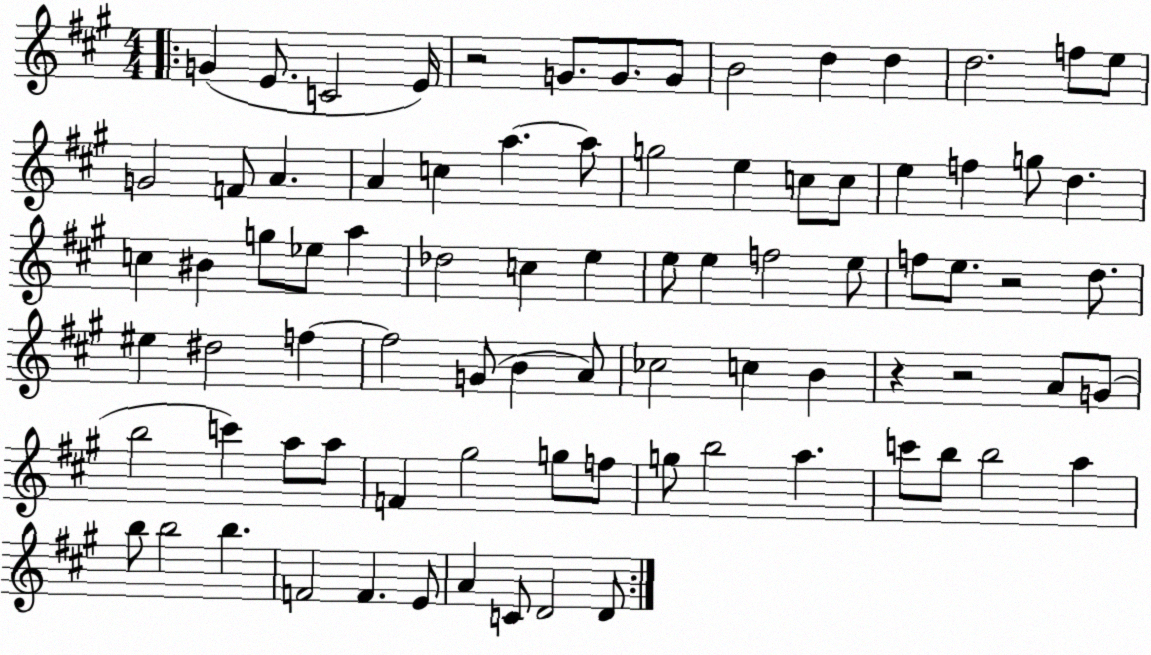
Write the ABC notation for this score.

X:1
T:
M:4/4
L:1/8
K:A
|: (=G2 E3/2 =C4 E/2) | z4 =G3/2 =G3/2 =G | B4 d2 d2 | d6 =f e |
=G4 =F A3 | A2 =c2 a3- a | =g4 e2 =c =c | e2 =f2 =g d3 |
=c2 ^B2 =g _e a2 | _d4 =c2 e2 | e e2 =f4 e | =f e3/2 z4 d3/2 |
^e2 ^d4 =f2- | =f4 (=G B2 A) | _c4 =c2 B2 | z2 z4 A (=G |
b4 =c'2) a a | =F2 g4 =g =f | =g b4 a3 | =c' b b4 a2 |
b b4 b3 | =F4 =F3 E | A2 =C D4 D :|